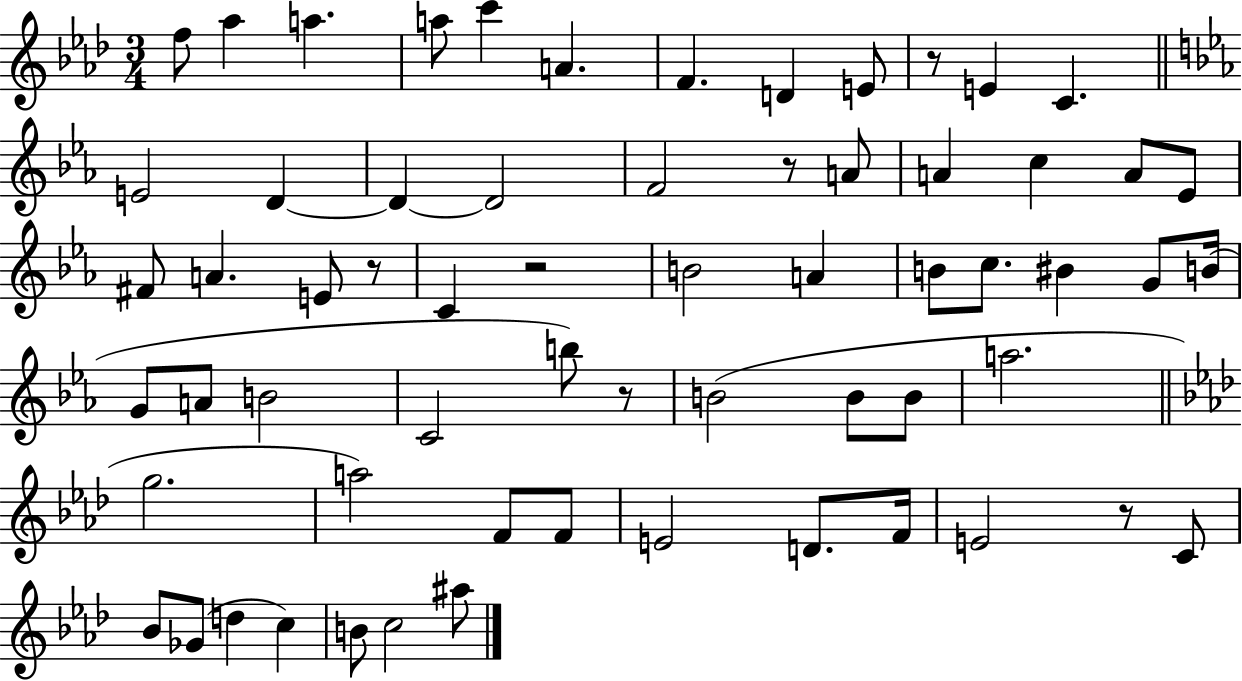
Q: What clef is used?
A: treble